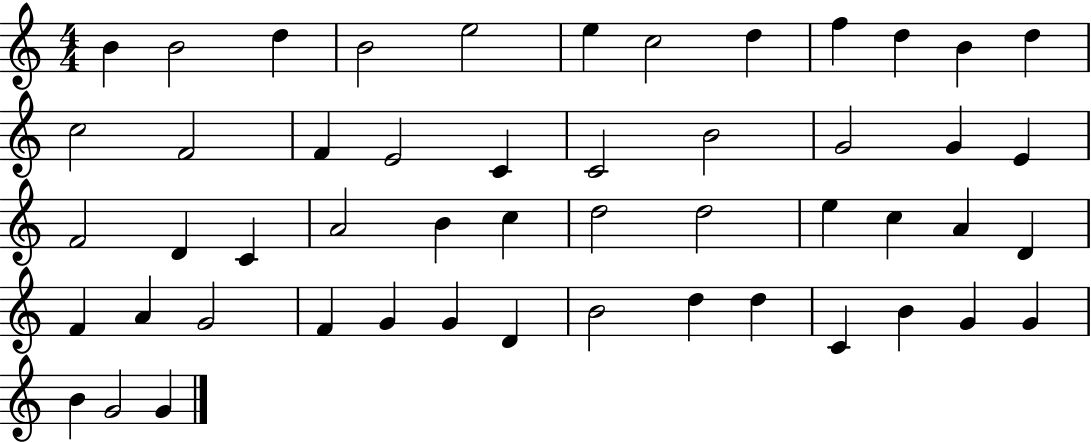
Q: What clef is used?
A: treble